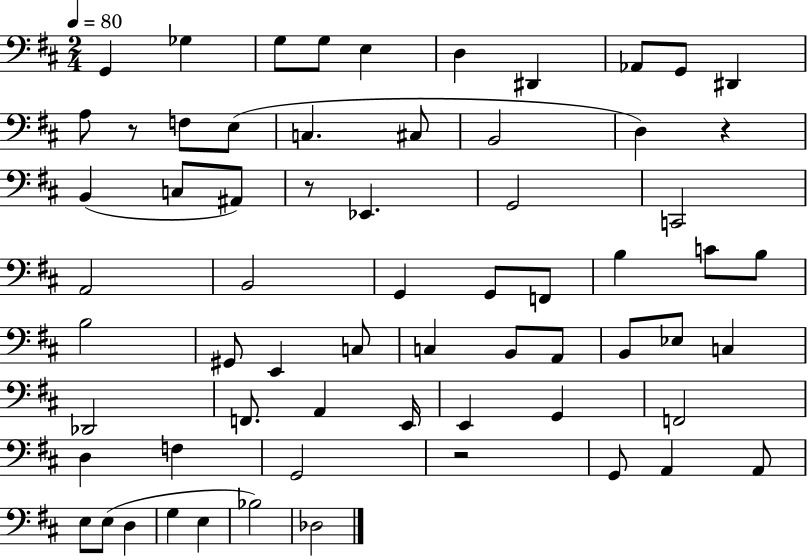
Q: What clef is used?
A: bass